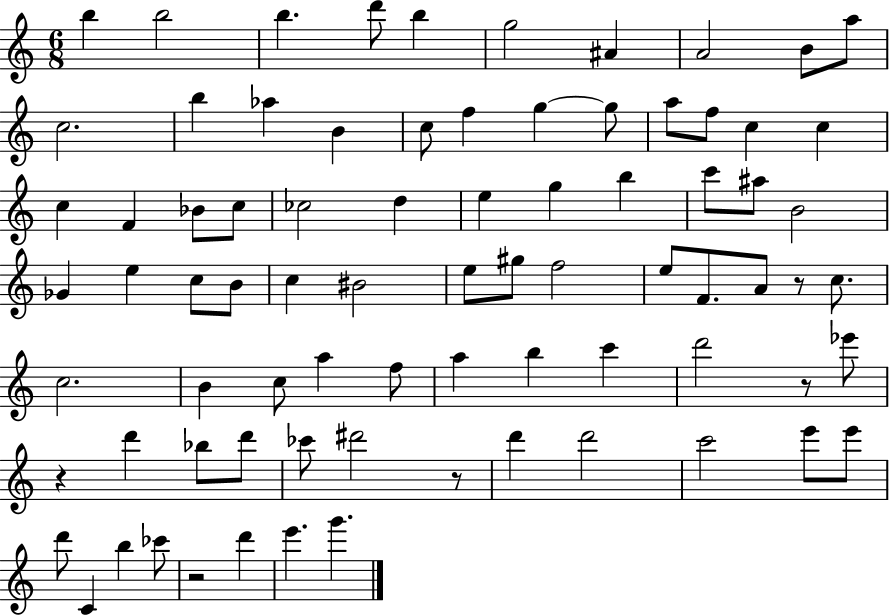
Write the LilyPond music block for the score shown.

{
  \clef treble
  \numericTimeSignature
  \time 6/8
  \key c \major
  b''4 b''2 | b''4. d'''8 b''4 | g''2 ais'4 | a'2 b'8 a''8 | \break c''2. | b''4 aes''4 b'4 | c''8 f''4 g''4~ g''8 | a''8 f''8 c''4 c''4 | \break c''4 f'4 bes'8 c''8 | ces''2 d''4 | e''4 g''4 b''4 | c'''8 ais''8 b'2 | \break ges'4 e''4 c''8 b'8 | c''4 bis'2 | e''8 gis''8 f''2 | e''8 f'8. a'8 r8 c''8. | \break c''2. | b'4 c''8 a''4 f''8 | a''4 b''4 c'''4 | d'''2 r8 ees'''8 | \break r4 d'''4 bes''8 d'''8 | ces'''8 dis'''2 r8 | d'''4 d'''2 | c'''2 e'''8 e'''8 | \break d'''8 c'4 b''4 ces'''8 | r2 d'''4 | e'''4. g'''4. | \bar "|."
}